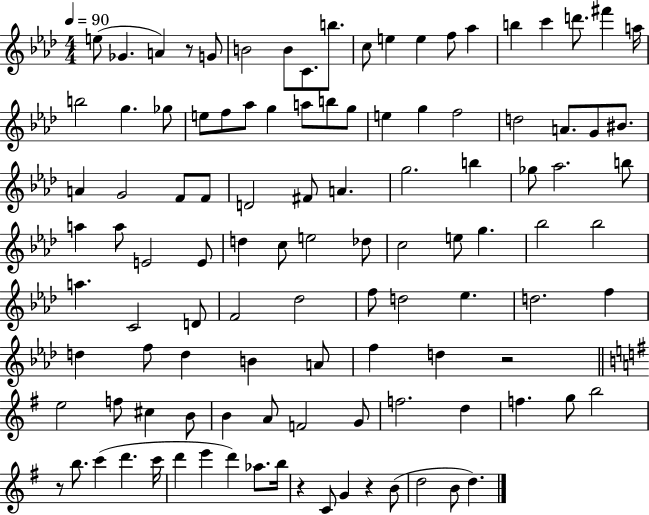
X:1
T:
M:4/4
L:1/8
Q:1/4=90
K:Ab
(=e _G3 =A2) z =G | =B4 =B C3/2 =b3/2 | c =e2 =e2 f a2 | =b2 c'2 =d'3/2 ^f'2 =a/2 |
=b4 g3 _g | =e f a g2 =a =b g | =e2 g2 f4 | =d4 =A3/2 G ^B3/2 |
=A2 G4 F F | =D4 ^F =A3 | g6 =b2 | _g a6 =b |
=a2 =a =E4 =E | =d2 c =e4 _d | c4 =e g3 | b4 b4 |
=a3 C4 =D | F4 d4 | f =d4 e3 | =d6 f2 |
=d2 f =d2 =B2 =A | f2 =d2 z4 ||
K:G
e4 =f ^c2 B | B2 A =F4 G | =f6 d2 | =f3 g b4 |
z b3/2 (c'2 d'3 c'/2 | d'2 e'2 d'2) _a3/2 b/2 | z2 C G2 z2 (B | d4 B d3) |]